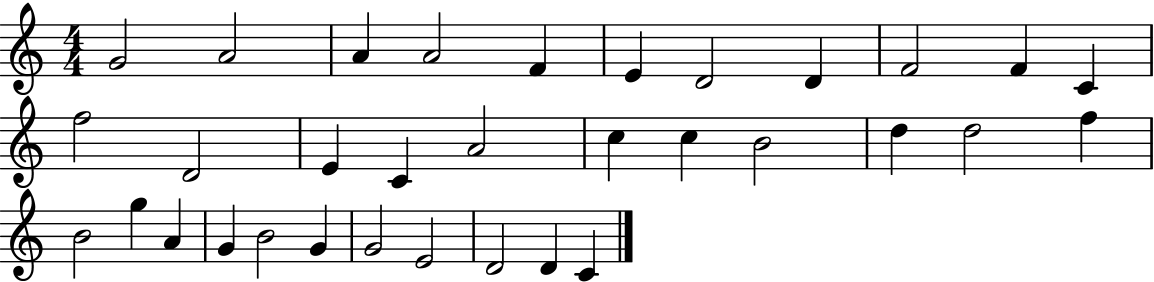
X:1
T:
M:4/4
L:1/8
K:C
G4 A4 | A2 A4 F2 | E2 D4 D2 | F4 F2 C2 |
f4 D4 | E2 C2 A4 | c2 c2 B4 | d2 d4 f2 |
B4 g2 A2 | G2 B4 G2 | G4 E4 | D4 D2 C2 |]